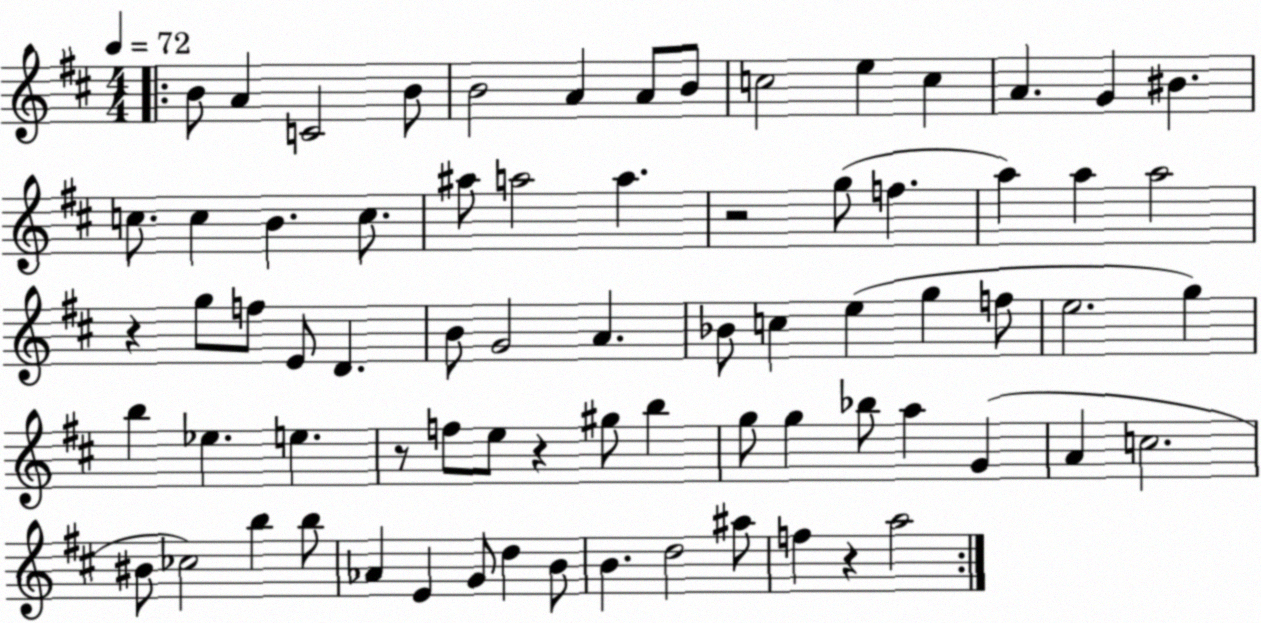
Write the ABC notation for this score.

X:1
T:
M:4/4
L:1/8
Q:1/4=72
K:D
|: B A2 =C4 B | B4 A2 A B | =c4 e2 =c2 | A3 G2 ^B3 |
=c3/2 =c2 B3 =c3/2 | ^a =a4 =a3 | z4 (g =f3 | a2) a2 a4 |
z2 g =f E D3 | B G4 A3 | _B =c2 (e2 g2 =f | e6 g2) |
b2 _e3 =e3 | z =f e z2 ^g b2 | g g2 _b a2 (G2 | A2 =c6 |
^B _c4) =b2 =b | _A2 E2 G d2 B | B3 d4 ^a | =f2 z2 a4 :|